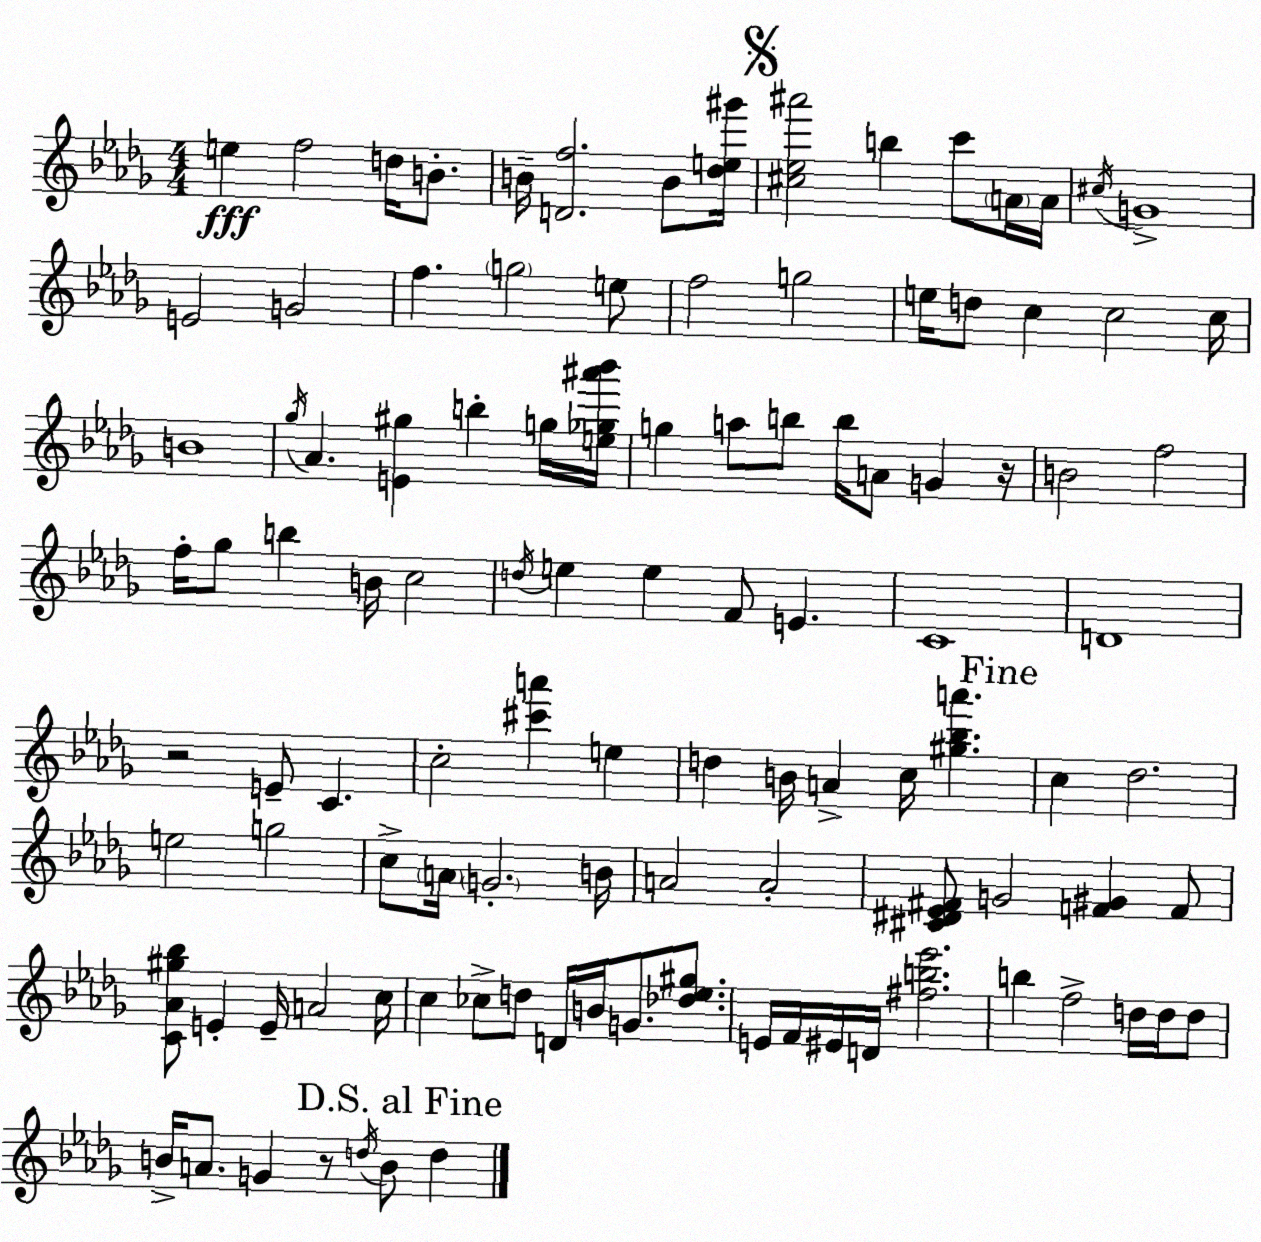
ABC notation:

X:1
T:
M:4/4
L:1/8
K:Bbm
!fff!=e2 f4 =d/2 .=B3/2 | !tenuto!=B/2 [=Df]6 =B [_d=e^g']/2 !segno!| [^ce^a']4 =b2 =c' =A/2 =A/2 | {/^c/2} !accent!=G8 |
=E4 =G4 | f3 =g4 =e | f4 =g4 | =e/2 =d c2 c4 c/2 |
=B8 | {/g/2} A3 [=E^g]2 .=b2 =g/2 [=e_g^a'_b']/2 | =g2 =a =b =b/2 =A =G2 z/2 | =B4 f4 |
.f/2 g =b2 =B/2 c4 | {/=d/2} =e2 =e2 F =E3 | C8 | =D8 |
z4 !tenuto!=E C3 | .c4 [^c'=a']2 =e2 | =d2 =B/2 !accent!=A2 c/2 [^g_b=a']3 "^Fine"| c2 d6 |
=e4 =g4 | !accent!c =A/2 .=G6 =B/2 | =A4 .=A4 | [^C^DE^F] =G4 [=F^G]2 =F |
[CA^gb] .=E2 !tenuto!=E/2 =A4 c/2 | c2 !accent!_c =d =D/2 =B/2 =G3/2 [_de^g]3/2 | =E/2 F/2 ^E/2 =D/2 [^f=b_e']6 | =b2 !accent!f4 =d/2 =d/2 =d |
!accent!=B/2 =A3/2 =G2 z {/=d/2} =B =d2 "^D.S. al Fine"|]